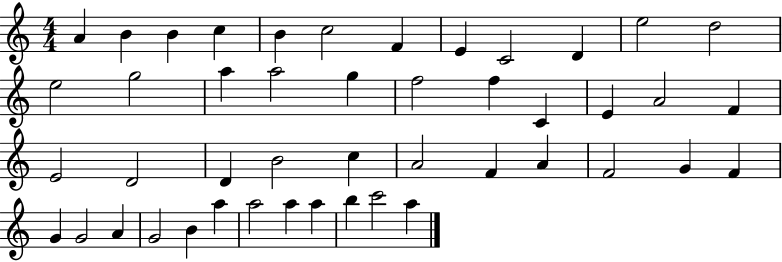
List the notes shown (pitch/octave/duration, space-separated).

A4/q B4/q B4/q C5/q B4/q C5/h F4/q E4/q C4/h D4/q E5/h D5/h E5/h G5/h A5/q A5/h G5/q F5/h F5/q C4/q E4/q A4/h F4/q E4/h D4/h D4/q B4/h C5/q A4/h F4/q A4/q F4/h G4/q F4/q G4/q G4/h A4/q G4/h B4/q A5/q A5/h A5/q A5/q B5/q C6/h A5/q